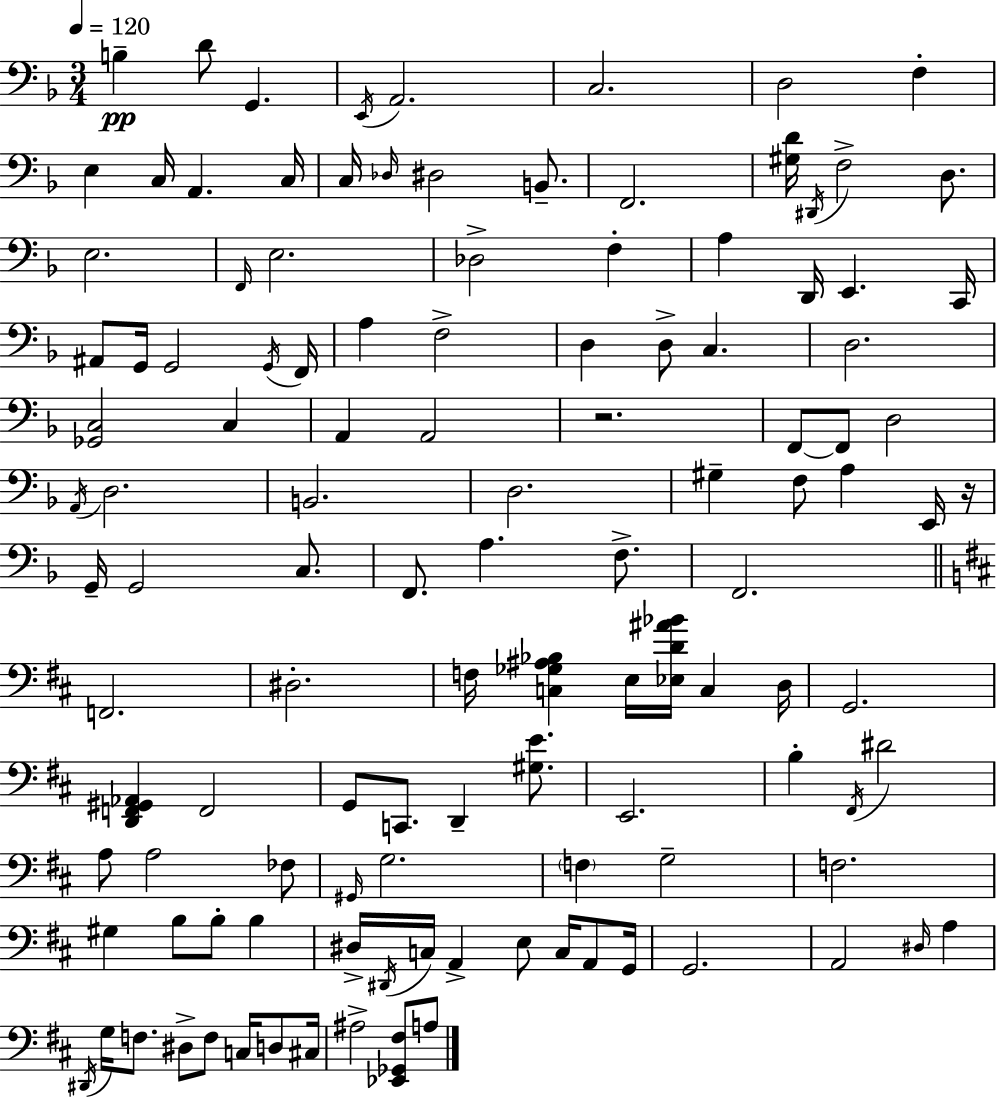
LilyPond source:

{
  \clef bass
  \numericTimeSignature
  \time 3/4
  \key d \minor
  \tempo 4 = 120
  b4--\pp d'8 g,4. | \acciaccatura { e,16 } a,2. | c2. | d2 f4-. | \break e4 c16 a,4. c16 | c16 \grace { des16 } dis2 b,8.-- | f,2. | <gis d'>16 \acciaccatura { dis,16 } f2-> d8. | \break e2. | \grace { f,16 } e2. | des2-> f4-. | a4 d,16 e,4. c,16 | \break ais,8 g,16 g,2 \acciaccatura { g,16 } f,16 | a4 f2-> | d4 d8-> c4. | d2. | \break <ges, c>2 c4 | a,4 a,2 | r2. | f,8~ f,8 d2 | \break \acciaccatura { a,16 } d2. | b,2. | d2. | gis4-- f8 a4 e,16 r16 | \break g,16-- g,2 c8. | f,8. a4. f8.-> | f,2. | \bar "||" \break \key d \major f,2. | dis2.-. | f16 <c ges ais bes>4 e16 <ees d' ais' bes'>16 c4 d16 | g,2. | \break <d, f, gis, aes,>4 f,2 | g,8 c,8. d,4-- <gis e'>8. | e,2. | b4-. \acciaccatura { fis,16 } dis'2 | \break a8 a2 fes8 | \grace { gis,16 } g2. | \parenthesize f4 g2-- | f2. | \break gis4 b8 b8-. b4 | dis16-> \acciaccatura { dis,16 } c16 a,4-> e8 c16 a,8 g,16 | g,2. | a,2 \grace { dis16 } a4 | \break \acciaccatura { dis,16 } g16 f8. dis8-> f8 c16 d8 cis16 | ais2-> <ees, ges, fis>8 a8 | \bar "|."
}